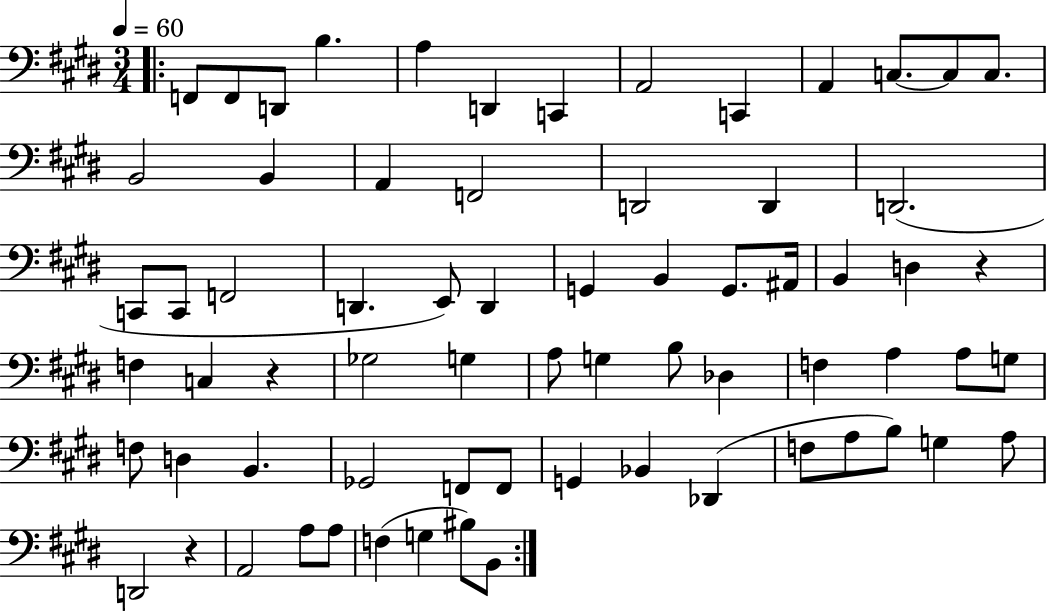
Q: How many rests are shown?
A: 3